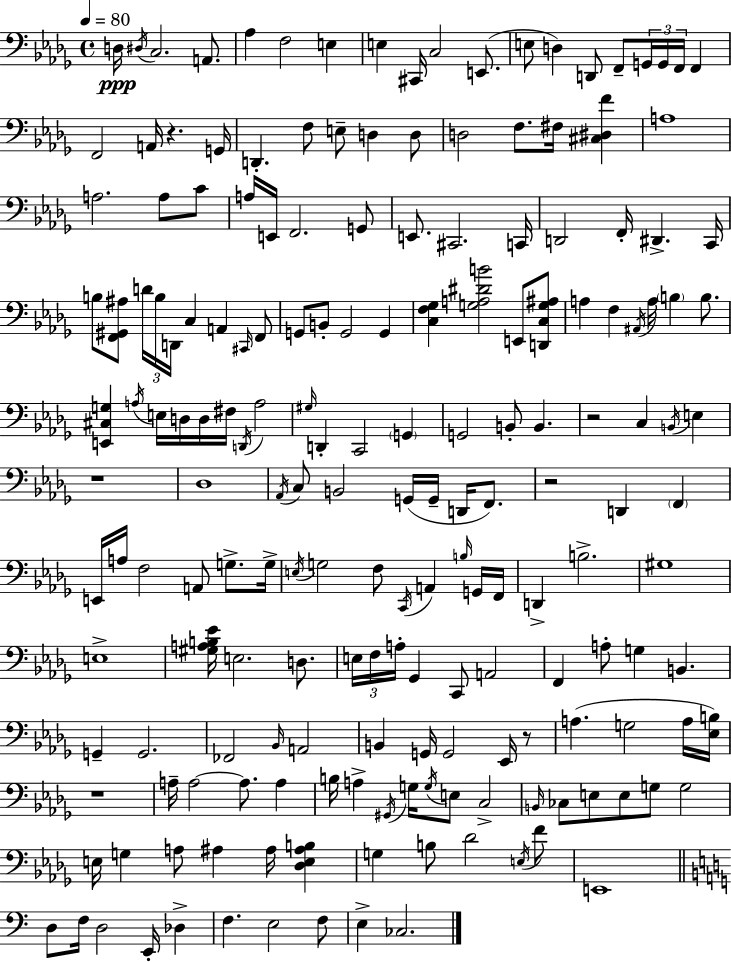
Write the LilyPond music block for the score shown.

{
  \clef bass
  \time 4/4
  \defaultTimeSignature
  \key bes \minor
  \tempo 4 = 80
  d16\ppp \acciaccatura { dis16 } c2. a,8. | aes4 f2 e4 | e4 cis,16 c2 e,8.( | e8 d4) d,8 f,8-- \tuplet 3/2 { g,16 g,16 f,16 } f,4 | \break f,2 a,16 r4. g,16 | d,4.-. f8 e8-- d4 d8 | d2 f8. fis16 <cis dis f'>4 | a1 | \break a2. a8 c'8 | a16 e,16 f,2. g,8 | e,8. cis,2. c,16 | d,2 f,16-. dis,4.-> c,16 | \break b8 <f, gis, ais>8 \tuplet 3/2 { d'16 b16 d,16 } c4 a,4 \grace { cis,16 } f,8 | g,8 b,8-. g,2 g,4 | <c f ges>4 <g a dis' b'>2 e,8 <d, c g ais>8 | a4 f4 \acciaccatura { ais,16 } a16 \parenthesize b4 b8. | \break <e, cis g>4 \acciaccatura { a16 } e16 d16 d16 fis16 \acciaccatura { d,16 } a2 | \grace { gis16 } d,4-. c,2 \parenthesize g,4 | g,2 b,8-. b,4. | r2 c4 \acciaccatura { b,16 } e4 | \break r1 | des1 | \acciaccatura { aes,16 } c8 b,2 g,16( g,16-- d,16 f,8.) | r2 d,4 \parenthesize f,4 | \break e,16 a16 f2 a,8 g8.-> g16-> | \acciaccatura { e16 } g2 f8 \acciaccatura { c,16 } a,4 \grace { b16 } g,16 f,16 | d,4-> b2.-> | gis1 | \break e1-> | <gis a b ees'>16 e2. d8. | \tuplet 3/2 { e16 f16 a16-. } ges,4 c,8 a,2 | f,4 a8-. g4 b,4. | \break g,4-- g,2. | fes,2 \grace { bes,16 } a,2 | b,4 g,16 g,2 ees,16 r8 | a4.( g2 a16 <ees b>16) | \break r1 | a16-- a2~ a8. a4 | b16 a4-> \acciaccatura { gis,16 } g16 \acciaccatura { g16 } e8 c2-> | \grace { b,16 } ces8 e8 e8 g8 g2 | \break e16 g4 a8 ais4 ais16 <des e ais b>4 | g4 b8 des'2 \acciaccatura { e16 } f'8 | e,1 | \bar "||" \break \key c \major d8 f16 d2 e,16-. des4-> | f4. e2 f8 | e4-> ces2. | \bar "|."
}